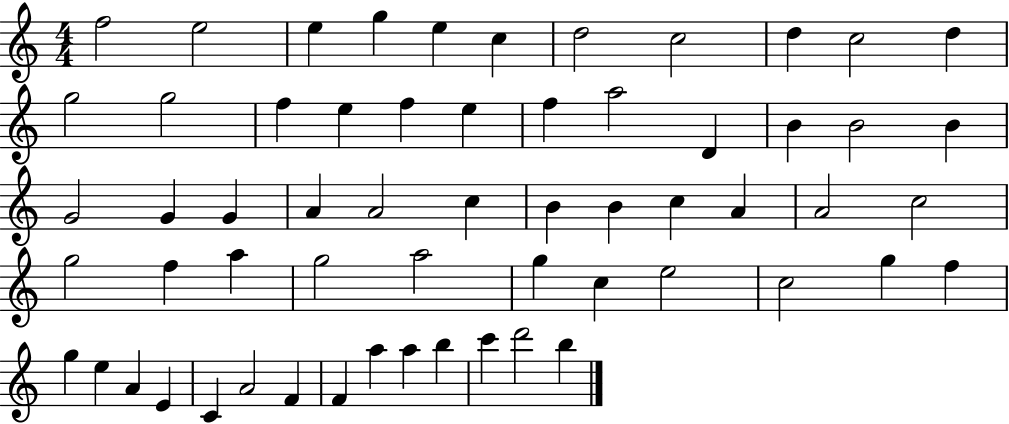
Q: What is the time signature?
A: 4/4